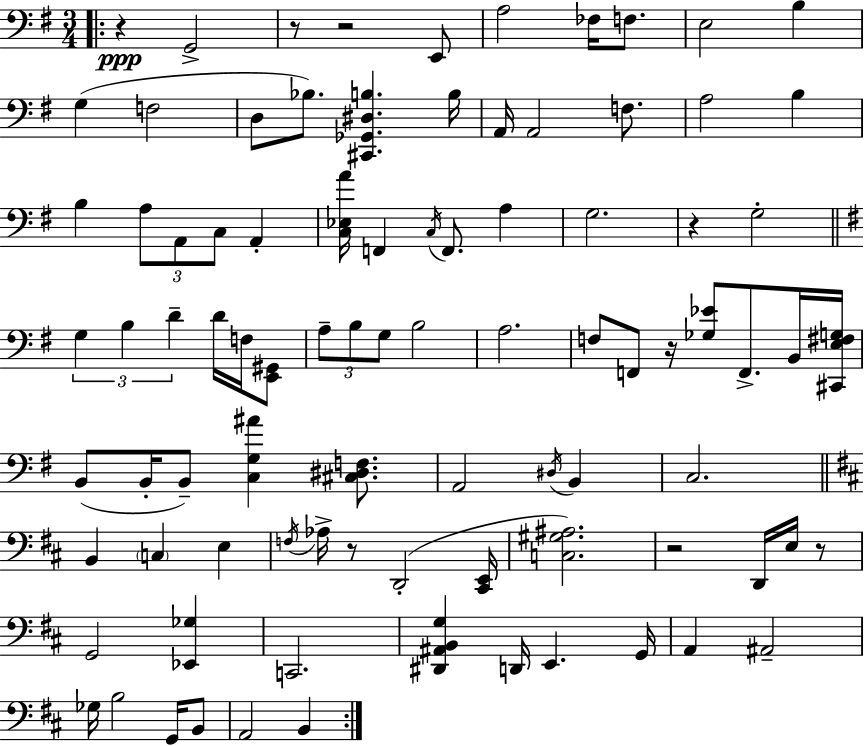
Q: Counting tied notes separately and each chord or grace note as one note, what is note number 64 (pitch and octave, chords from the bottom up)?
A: [C3,G#3,A#3]